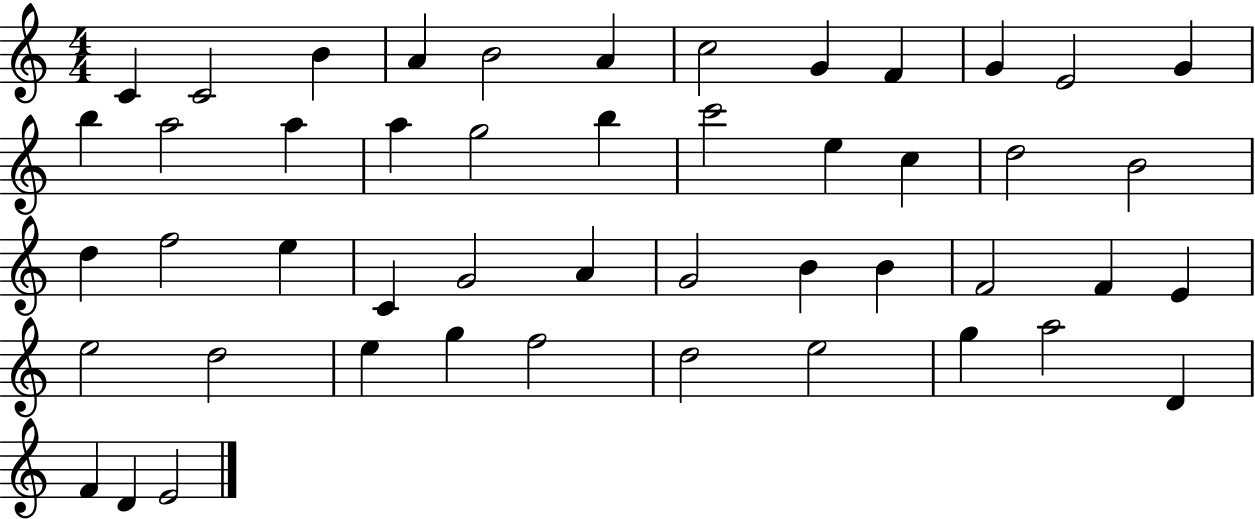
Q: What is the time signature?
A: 4/4